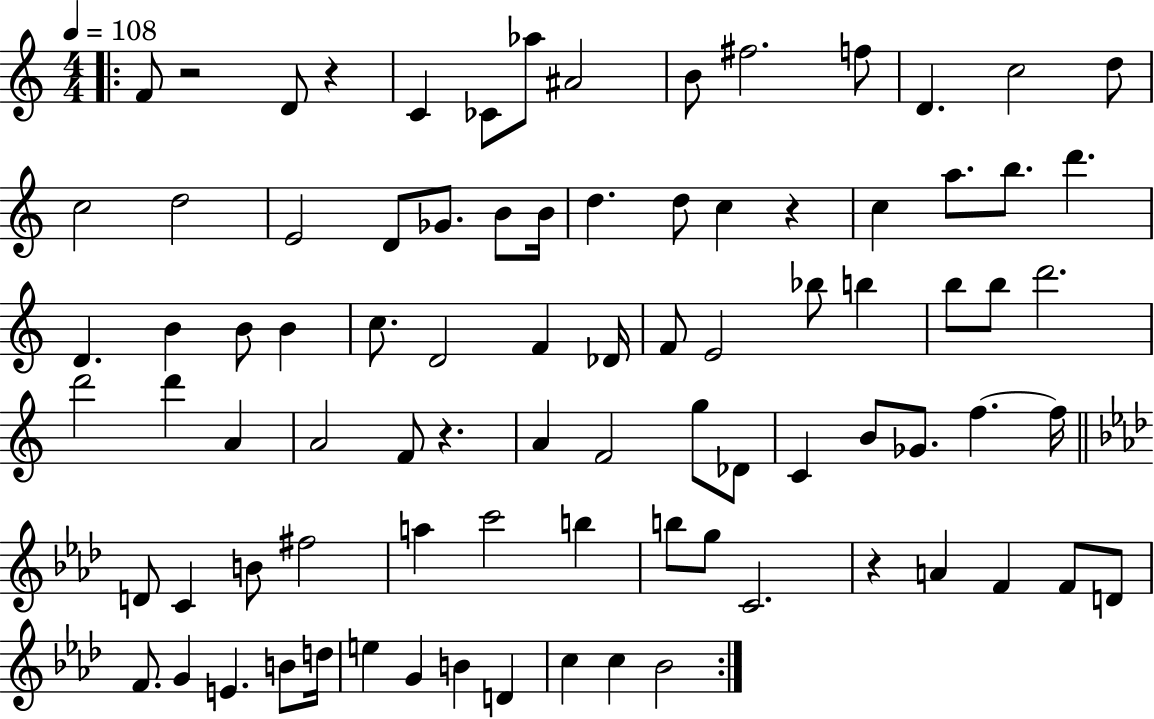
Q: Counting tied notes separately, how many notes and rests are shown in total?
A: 86